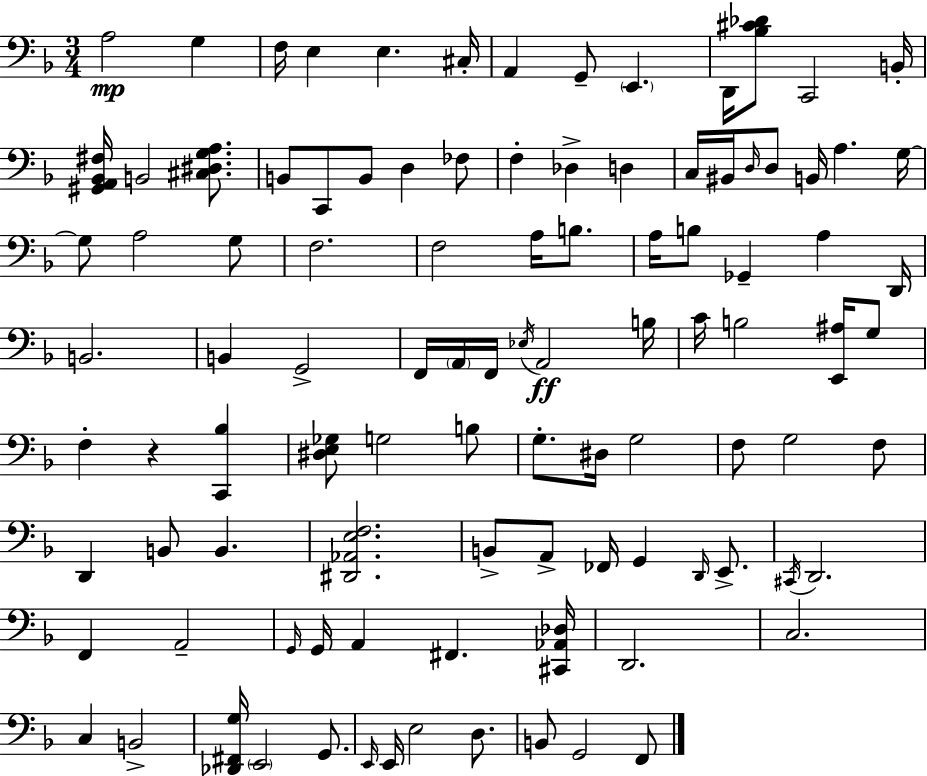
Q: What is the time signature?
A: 3/4